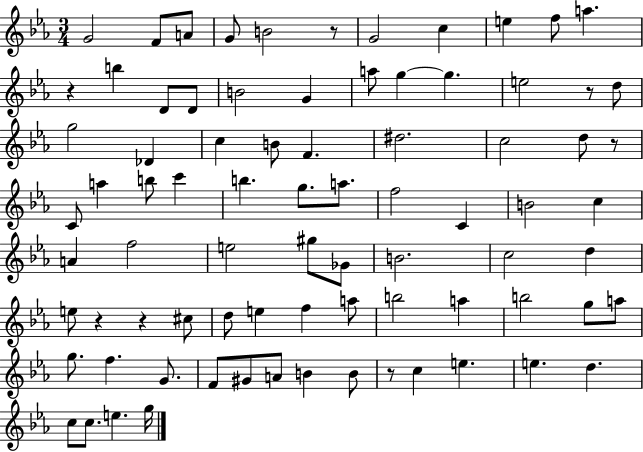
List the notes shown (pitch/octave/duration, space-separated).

G4/h F4/e A4/e G4/e B4/h R/e G4/h C5/q E5/q F5/e A5/q. R/q B5/q D4/e D4/e B4/h G4/q A5/e G5/q G5/q. E5/h R/e D5/e G5/h Db4/q C5/q B4/e F4/q. D#5/h. C5/h D5/e R/e C4/e A5/q B5/e C6/q B5/q. G5/e. A5/e. F5/h C4/q B4/h C5/q A4/q F5/h E5/h G#5/e Gb4/e B4/h. C5/h D5/q E5/e R/q R/q C#5/e D5/e E5/q F5/q A5/e B5/h A5/q B5/h G5/e A5/e G5/e. F5/q. G4/e. F4/e G#4/e A4/e B4/q B4/e R/e C5/q E5/q. E5/q. D5/q. C5/e C5/e. E5/q. G5/s